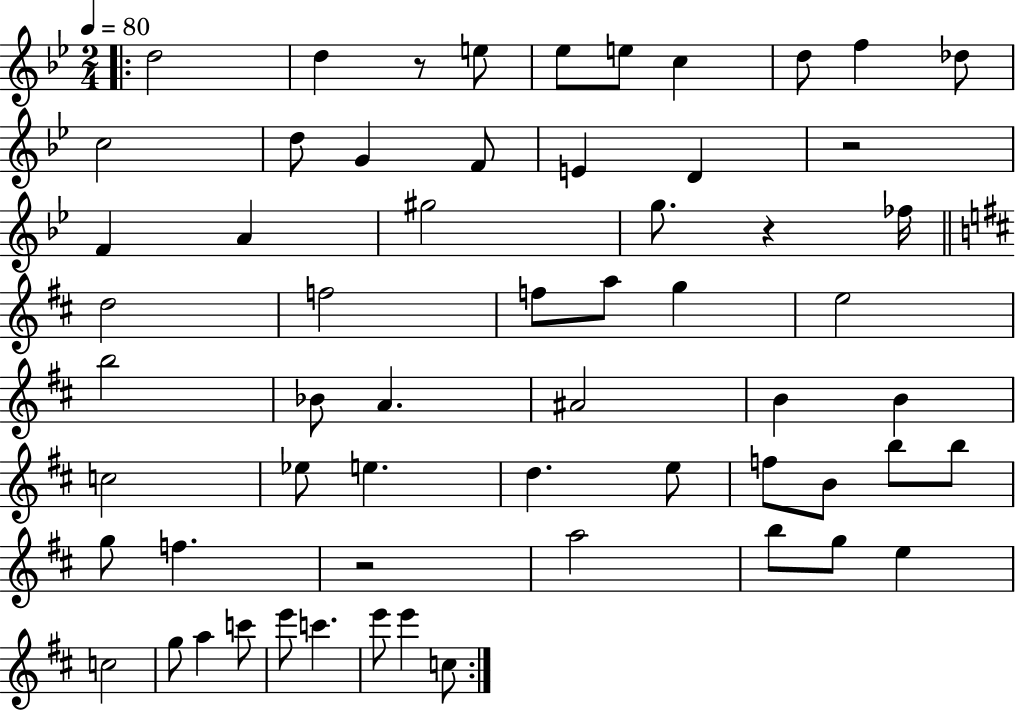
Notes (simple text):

D5/h D5/q R/e E5/e Eb5/e E5/e C5/q D5/e F5/q Db5/e C5/h D5/e G4/q F4/e E4/q D4/q R/h F4/q A4/q G#5/h G5/e. R/q Fb5/s D5/h F5/h F5/e A5/e G5/q E5/h B5/h Bb4/e A4/q. A#4/h B4/q B4/q C5/h Eb5/e E5/q. D5/q. E5/e F5/e B4/e B5/e B5/e G5/e F5/q. R/h A5/h B5/e G5/e E5/q C5/h G5/e A5/q C6/e E6/e C6/q. E6/e E6/q C5/e